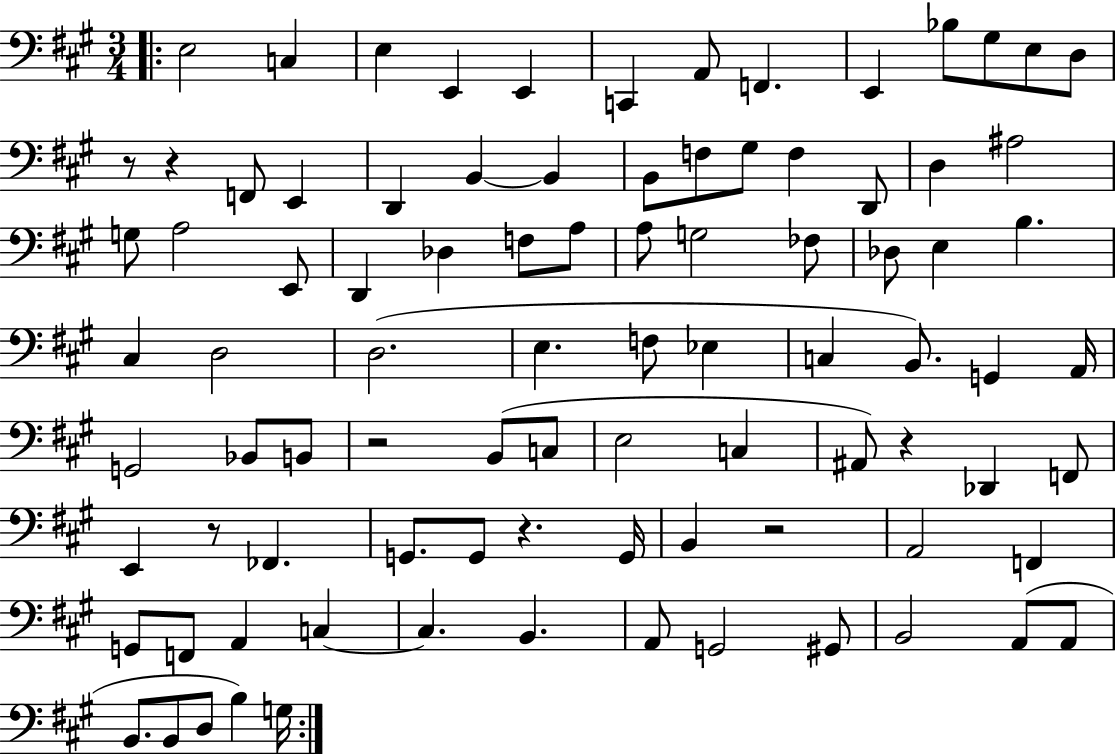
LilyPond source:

{
  \clef bass
  \numericTimeSignature
  \time 3/4
  \key a \major
  \repeat volta 2 { \bar ".|:" e2 c4 | e4 e,4 e,4 | c,4 a,8 f,4. | e,4 bes8 gis8 e8 d8 | \break r8 r4 f,8 e,4 | d,4 b,4~ b,4 | b,8 f8 gis8 f4 d,8 | d4 ais2 | \break g8 a2 e,8 | d,4 des4 f8 a8 | a8 g2 fes8 | des8 e4 b4. | \break cis4 d2 | d2.( | e4. f8 ees4 | c4 b,8.) g,4 a,16 | \break g,2 bes,8 b,8 | r2 b,8( c8 | e2 c4 | ais,8) r4 des,4 f,8 | \break e,4 r8 fes,4. | g,8. g,8 r4. g,16 | b,4 r2 | a,2 f,4 | \break g,8 f,8 a,4 c4~ | c4. b,4. | a,8 g,2 gis,8 | b,2 a,8( a,8 | \break b,8. b,8 d8 b4) g16 | }
}